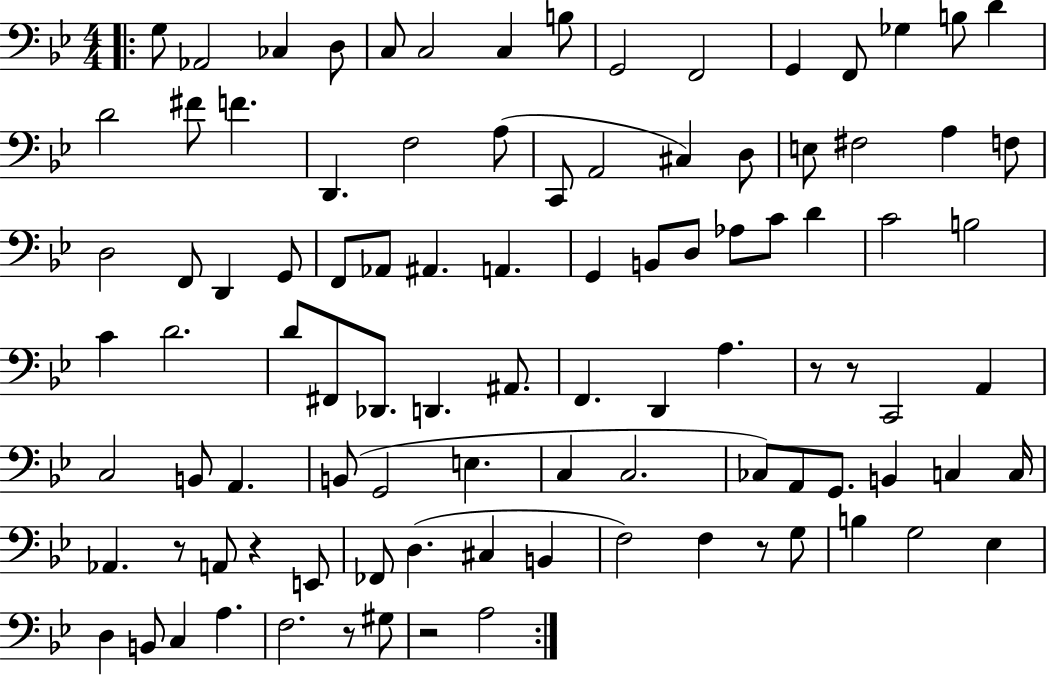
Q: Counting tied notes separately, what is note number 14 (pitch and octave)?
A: B3